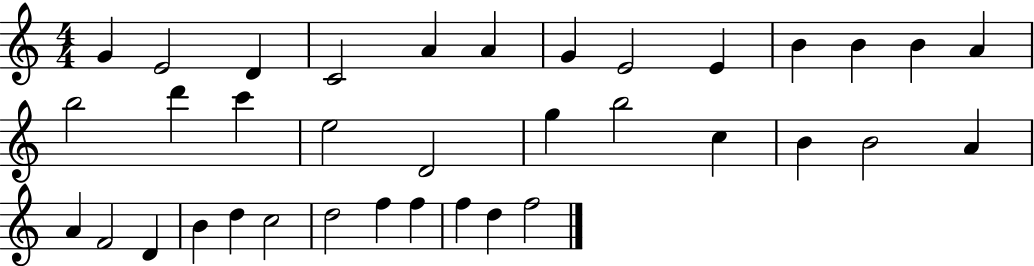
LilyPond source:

{
  \clef treble
  \numericTimeSignature
  \time 4/4
  \key c \major
  g'4 e'2 d'4 | c'2 a'4 a'4 | g'4 e'2 e'4 | b'4 b'4 b'4 a'4 | \break b''2 d'''4 c'''4 | e''2 d'2 | g''4 b''2 c''4 | b'4 b'2 a'4 | \break a'4 f'2 d'4 | b'4 d''4 c''2 | d''2 f''4 f''4 | f''4 d''4 f''2 | \break \bar "|."
}